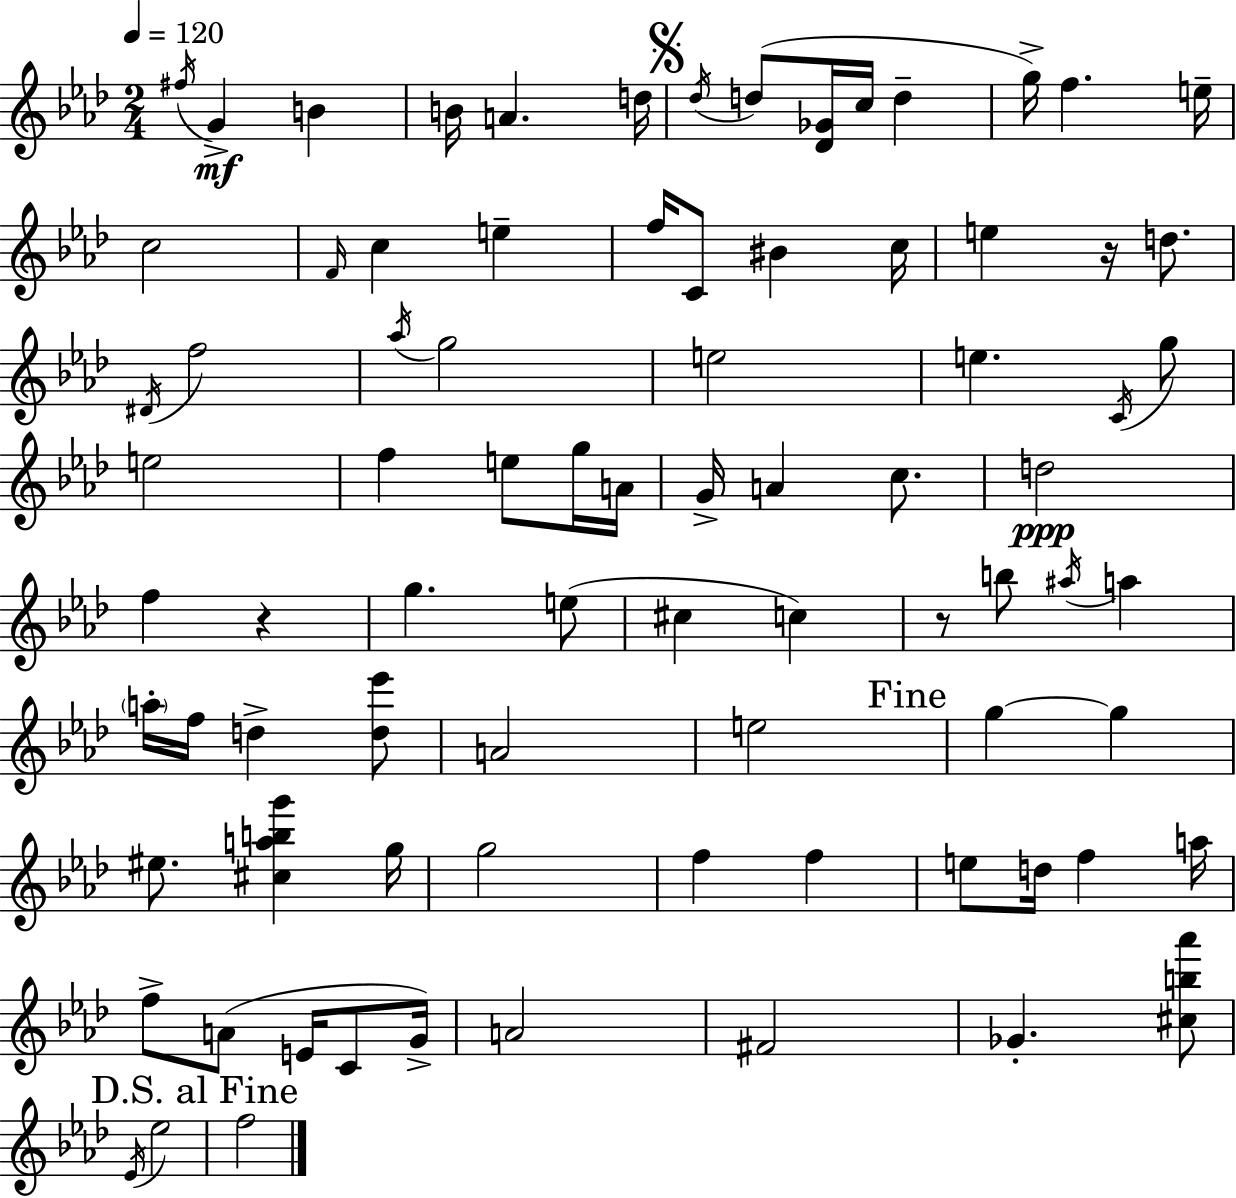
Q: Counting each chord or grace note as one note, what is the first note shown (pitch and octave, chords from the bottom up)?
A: F#5